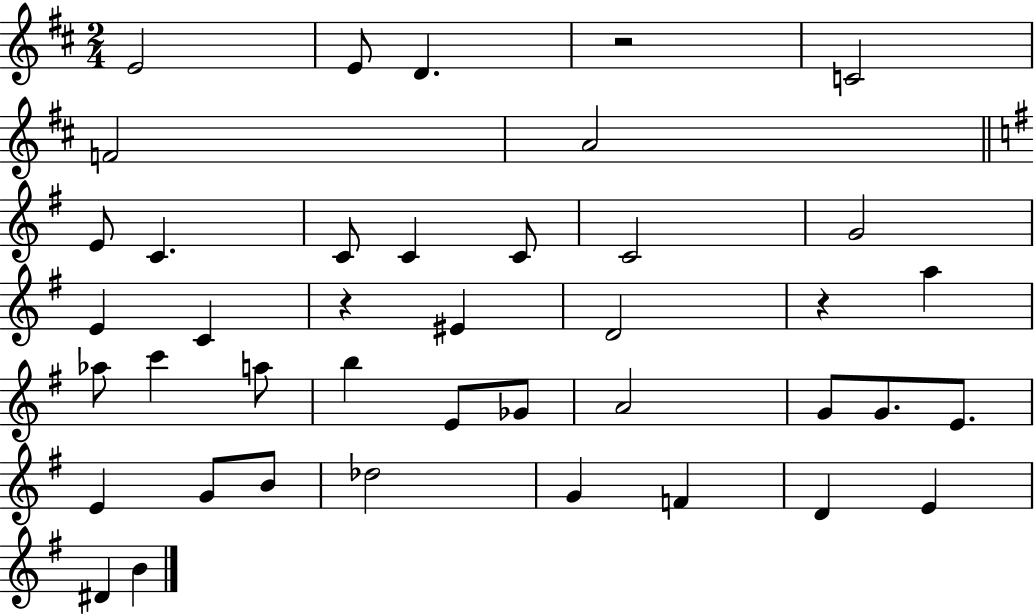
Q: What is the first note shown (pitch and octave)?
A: E4